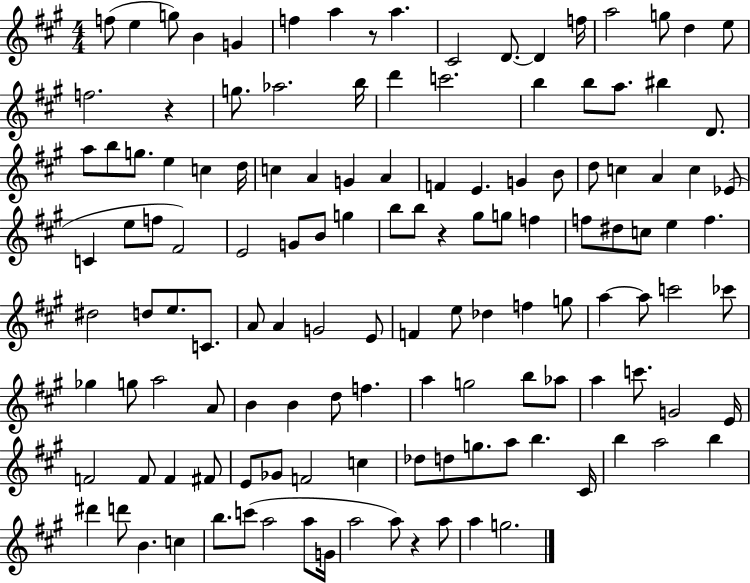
X:1
T:
M:4/4
L:1/8
K:A
(=f e2 =g) B2 =G2 | =f2 a2 z a3 | C4 D3/2- D2 =f/2 | a4 =g d2 e |
=f6 z2 | =g3/2 _a6 b/2 | d'2 =c'6 | b2 b a3/2 ^b2 D3/2 |
a b =g3/2 e2 =c2 d/2 | =c2 A2 =G2 A2 | =F2 E3 =G2 B | d =c2 A2 =c2 (_E |
=C2 e =f ^F4) | E4 =G B =g2 | b b z2 g =g =f2 | =f ^d =c e2 =f3 |
^d4 =d e3/2 =C3/2 | A A2 =G4 E | =F2 e _d2 =f2 =g | a2- a =c'4 _c' |
_g2 =g a4 A | B2 B2 d =f3 | a2 =g4 b _a | a2 =c'3/2 =G4 E/2 |
=F4 =F =F2 ^F | E _G =F4 =c2 | _d =d =g3/2 a b3 C/2 | b2 a4 b2 |
^d'2 =d' B3 =c2 | b3/2 (=c' a4 a =G/2 | a4 a) z2 a | a2 =g6 |]